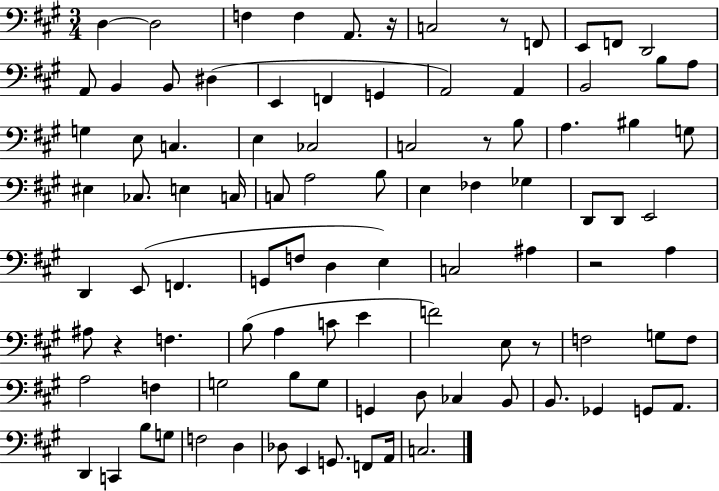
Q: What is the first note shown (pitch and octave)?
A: D3